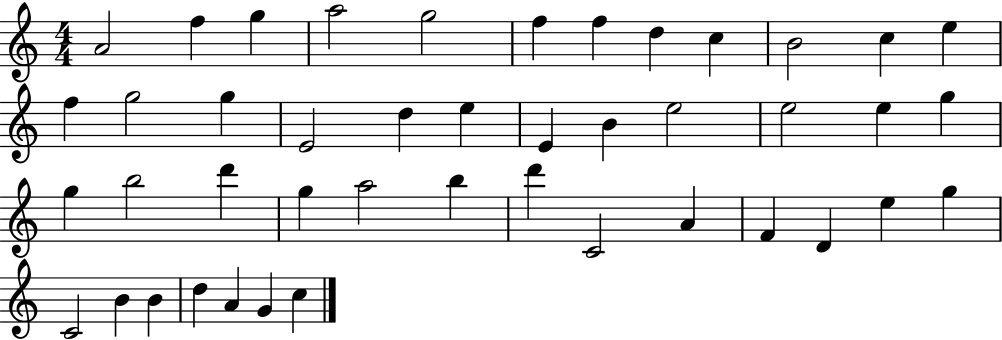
{
  \clef treble
  \numericTimeSignature
  \time 4/4
  \key c \major
  a'2 f''4 g''4 | a''2 g''2 | f''4 f''4 d''4 c''4 | b'2 c''4 e''4 | \break f''4 g''2 g''4 | e'2 d''4 e''4 | e'4 b'4 e''2 | e''2 e''4 g''4 | \break g''4 b''2 d'''4 | g''4 a''2 b''4 | d'''4 c'2 a'4 | f'4 d'4 e''4 g''4 | \break c'2 b'4 b'4 | d''4 a'4 g'4 c''4 | \bar "|."
}